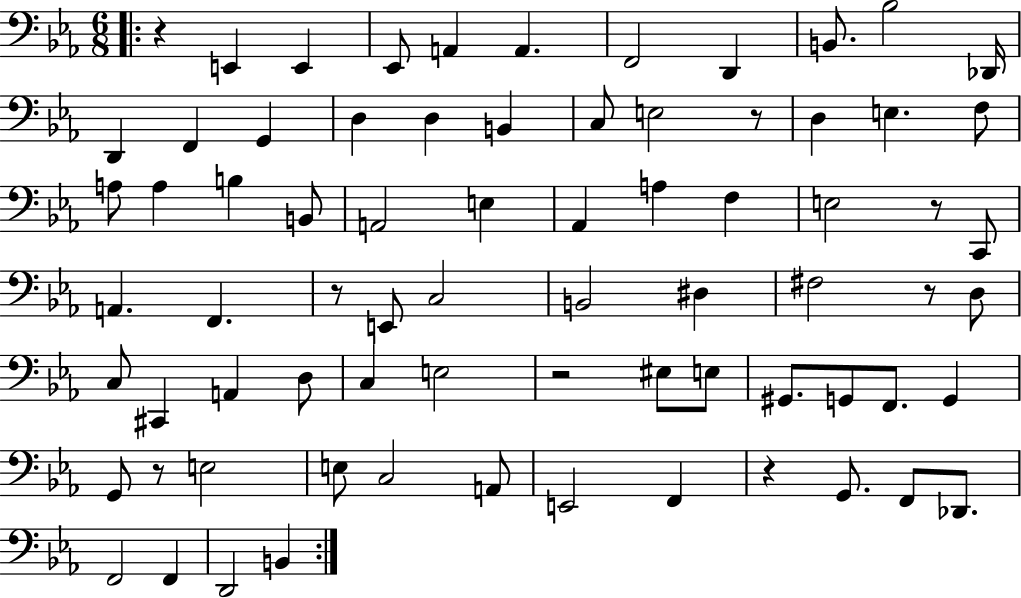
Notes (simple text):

R/q E2/q E2/q Eb2/e A2/q A2/q. F2/h D2/q B2/e. Bb3/h Db2/s D2/q F2/q G2/q D3/q D3/q B2/q C3/e E3/h R/e D3/q E3/q. F3/e A3/e A3/q B3/q B2/e A2/h E3/q Ab2/q A3/q F3/q E3/h R/e C2/e A2/q. F2/q. R/e E2/e C3/h B2/h D#3/q F#3/h R/e D3/e C3/e C#2/q A2/q D3/e C3/q E3/h R/h E#3/e E3/e G#2/e. G2/e F2/e. G2/q G2/e R/e E3/h E3/e C3/h A2/e E2/h F2/q R/q G2/e. F2/e Db2/e. F2/h F2/q D2/h B2/q